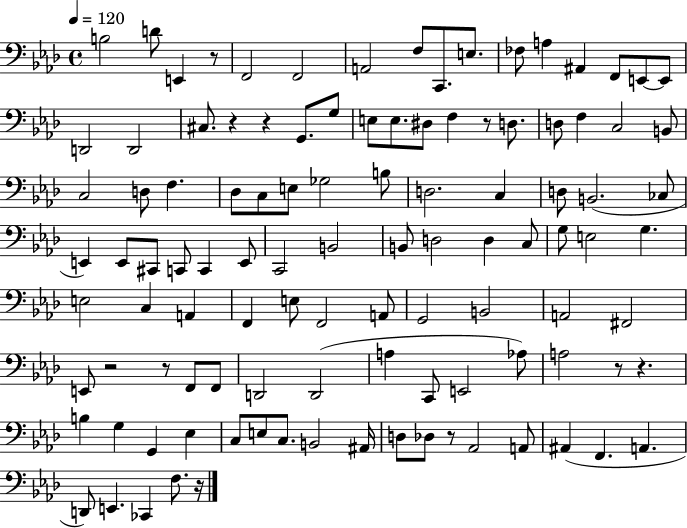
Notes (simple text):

B3/h D4/e E2/q R/e F2/h F2/h A2/h F3/e C2/e. E3/e. Fb3/e A3/q A#2/q F2/e E2/e E2/e D2/h D2/h C#3/e. R/q R/q G2/e. G3/e E3/e E3/e. D#3/e F3/q R/e D3/e. D3/e F3/q C3/h B2/e C3/h D3/e F3/q. Db3/e C3/e E3/e Gb3/h B3/e D3/h. C3/q D3/e B2/h. Cb3/e E2/q E2/e C#2/e C2/e C2/q E2/e C2/h B2/h B2/e D3/h D3/q C3/e G3/e E3/h G3/q. E3/h C3/q A2/q F2/q E3/e F2/h A2/e G2/h B2/h A2/h F#2/h E2/e R/h R/e F2/e F2/e D2/h D2/h A3/q C2/e E2/h Ab3/e A3/h R/e R/q. B3/q G3/q G2/q Eb3/q C3/e E3/e C3/e. B2/h A#2/s D3/e Db3/e R/e Ab2/h A2/e A#2/q F2/q. A2/q. D2/e E2/q. Cb2/q F3/e. R/s